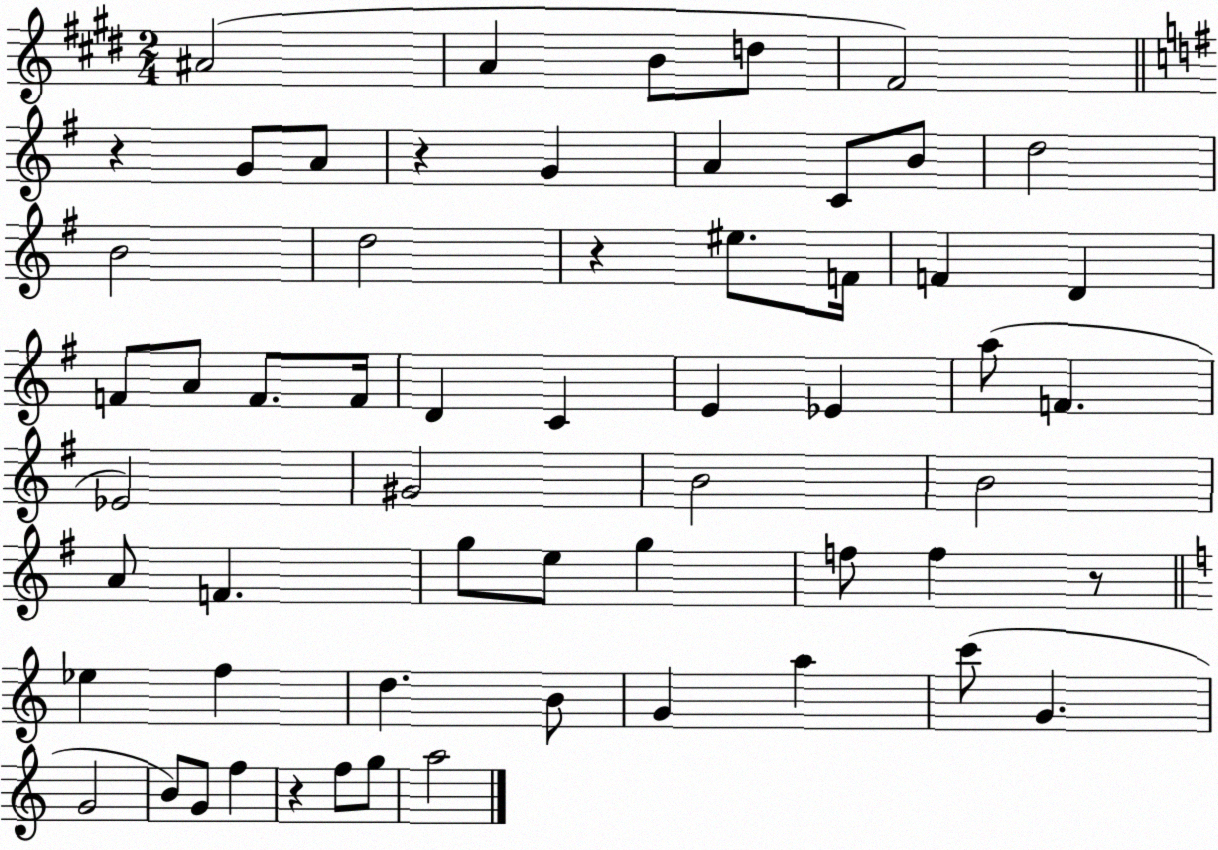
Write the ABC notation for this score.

X:1
T:
M:2/4
L:1/8
K:E
(^A4 | A2 B =d | F4) ||
K:Em
z2 G A | z2 G2 | A2 C B | d4 |
B4 | d4 | z2 ^e3/2 =F/2 | =F2 D2 |
=F A =F3/2 =F/2 | D2 C2 | E2 _E2 | (a =F3 |
_E4) | ^G4 | B4 | B4 |
A =F3 | g e g2 | =f =f2 z ||
K:Am
_e2 f2 | d3 B | G2 a2 | (c' G3 |
G4 | B) G f2 | z2 f g | a4 |]